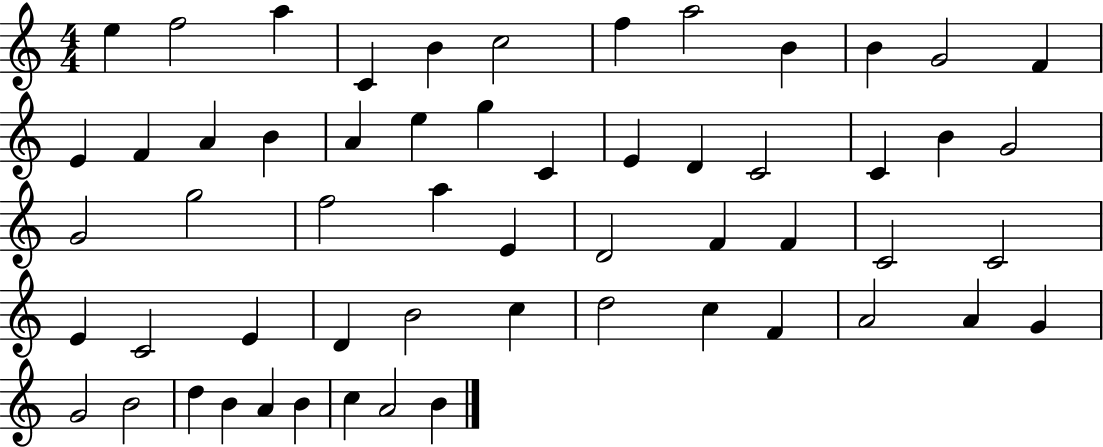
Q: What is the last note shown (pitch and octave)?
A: B4